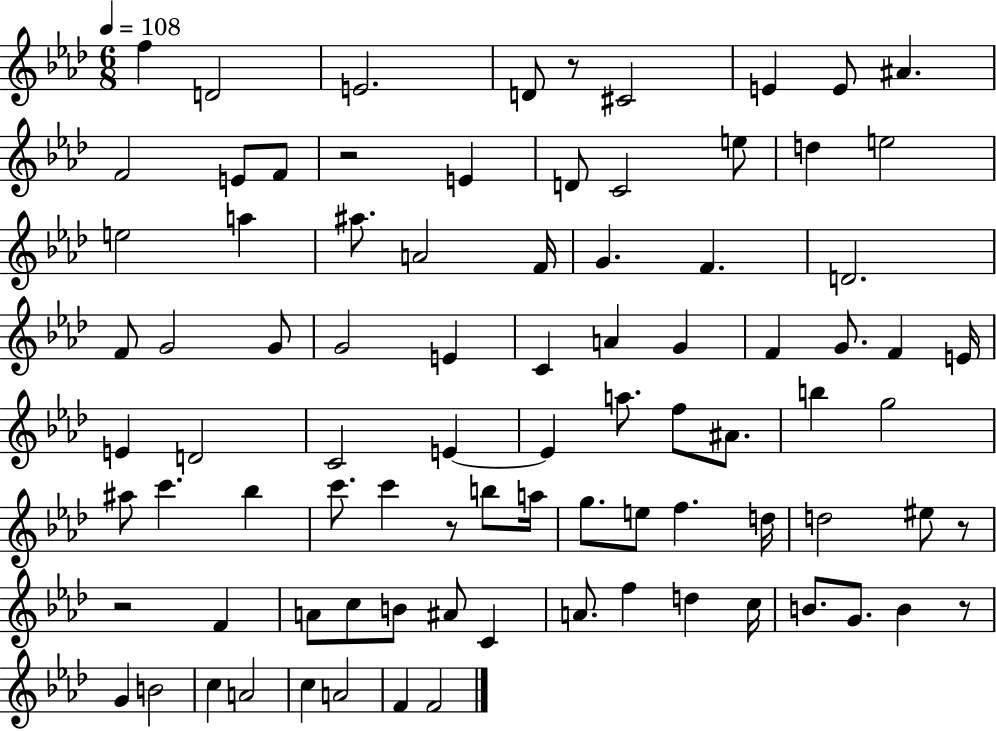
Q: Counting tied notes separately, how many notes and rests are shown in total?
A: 87